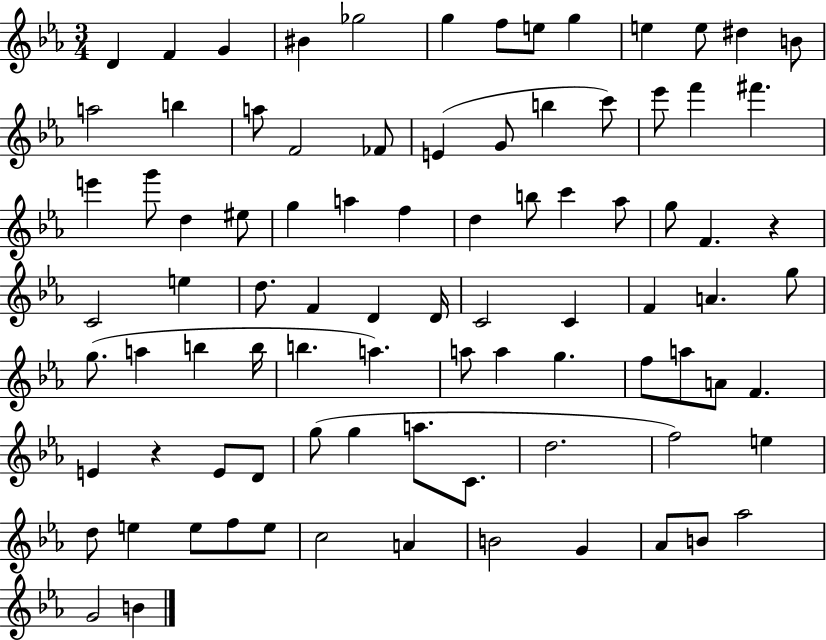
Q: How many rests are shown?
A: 2